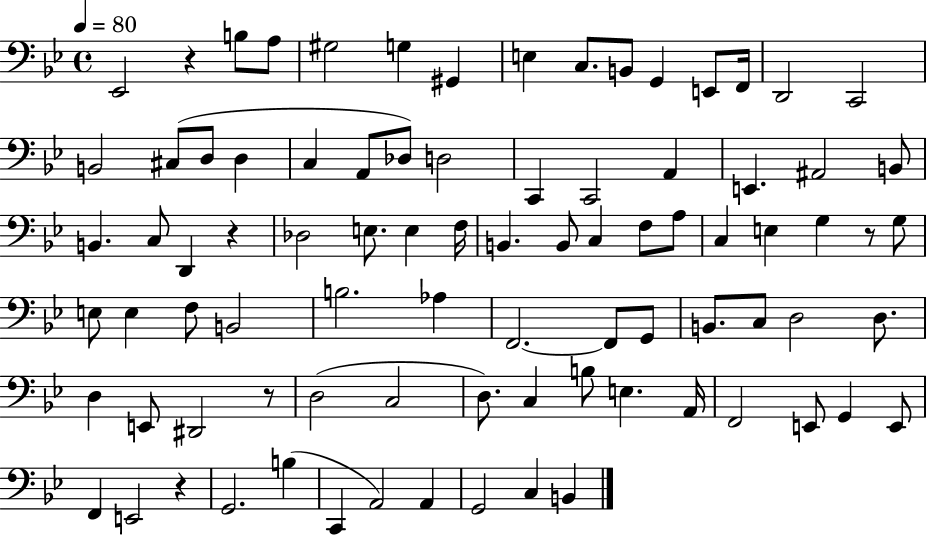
{
  \clef bass
  \time 4/4
  \defaultTimeSignature
  \key bes \major
  \tempo 4 = 80
  ees,2 r4 b8 a8 | gis2 g4 gis,4 | e4 c8. b,8 g,4 e,8 f,16 | d,2 c,2 | \break b,2 cis8( d8 d4 | c4 a,8 des8) d2 | c,4 c,2 a,4 | e,4. ais,2 b,8 | \break b,4. c8 d,4 r4 | des2 e8. e4 f16 | b,4. b,8 c4 f8 a8 | c4 e4 g4 r8 g8 | \break e8 e4 f8 b,2 | b2. aes4 | f,2.~ f,8 g,8 | b,8. c8 d2 d8. | \break d4 e,8 dis,2 r8 | d2( c2 | d8.) c4 b8 e4. a,16 | f,2 e,8 g,4 e,8 | \break f,4 e,2 r4 | g,2. b4( | c,4 a,2) a,4 | g,2 c4 b,4 | \break \bar "|."
}